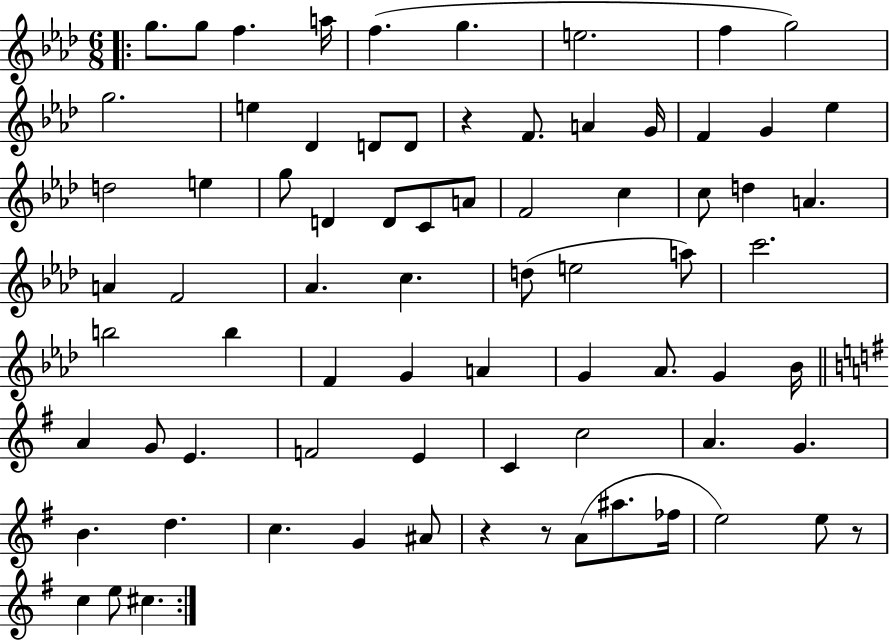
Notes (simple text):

G5/e. G5/e F5/q. A5/s F5/q. G5/q. E5/h. F5/q G5/h G5/h. E5/q Db4/q D4/e D4/e R/q F4/e. A4/q G4/s F4/q G4/q Eb5/q D5/h E5/q G5/e D4/q D4/e C4/e A4/e F4/h C5/q C5/e D5/q A4/q. A4/q F4/h Ab4/q. C5/q. D5/e E5/h A5/e C6/h. B5/h B5/q F4/q G4/q A4/q G4/q Ab4/e. G4/q Bb4/s A4/q G4/e E4/q. F4/h E4/q C4/q C5/h A4/q. G4/q. B4/q. D5/q. C5/q. G4/q A#4/e R/q R/e A4/e A#5/e. Fb5/s E5/h E5/e R/e C5/q E5/e C#5/q.